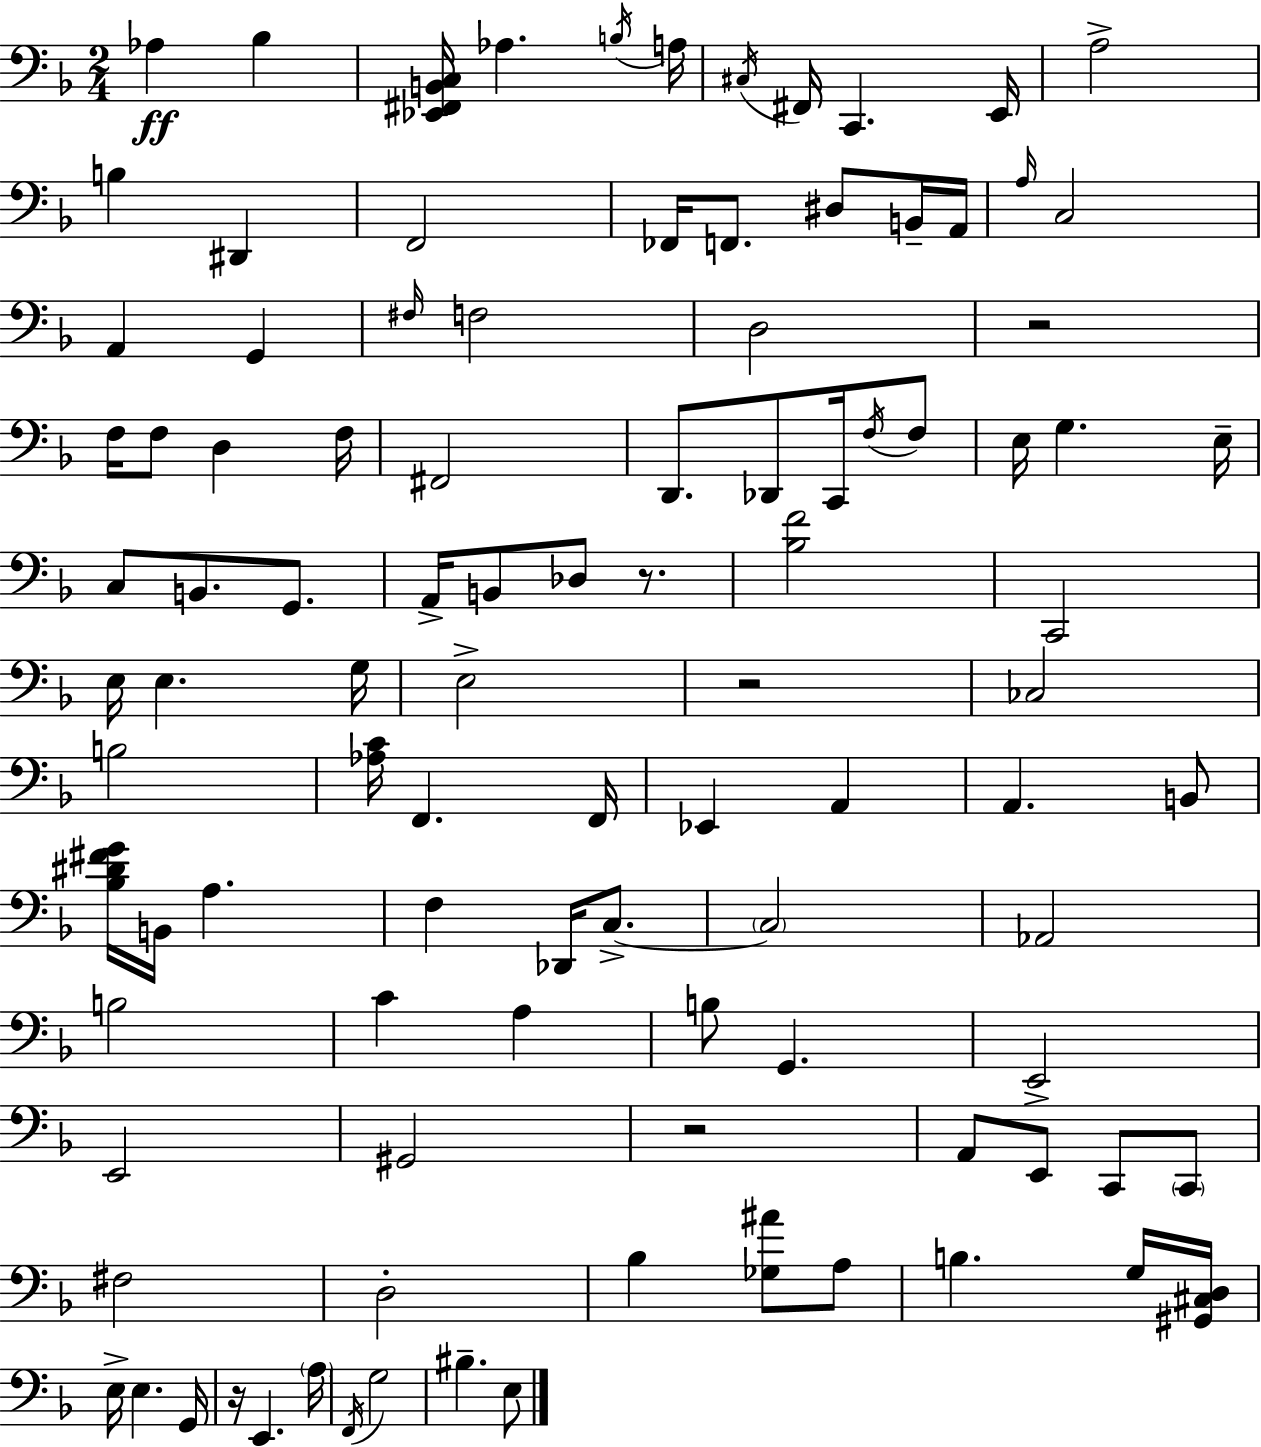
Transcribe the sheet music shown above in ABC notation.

X:1
T:
M:2/4
L:1/8
K:Dm clef=bass
!ff!_A,2 B,2 | [_E,,^F,,=B,,C,]/2 _A,3 {/=B,/2} =A,/2 | {/^C,/2} ^F,,/2 =C,,3 E,,/2 | !accent!A,4 |
=B,2 ^D,,2 | F,,4 | _F,,/2 =F,,3/2 ^D, !tenuto!=B,,/2 A,,/2 | {A,/2} C,4 |
A,,2 G,,2 | {^F,/2} =F,4 | D,4 | z4 |
F,/2 F, D,2 F,/2 | ^F,,4 | D,,3/2 _D,, C,,/2 {/F,/2} F, | E,/2 G,3 !tenuto!E,/2 |
C, =B,,3/2 G,,3/2 | !accent!A,,/2 =B,, _D, z3/2 | [B,F]4 | C,,4 |
E,/2 E,3 G,/2 | !accent!E,4 | z4 | _C,4 |
=B,4 | [_A,C]/2 F,,3 F,,/2 | _E,,2 A,,2 | A,,3 =B,, |
[B,^D^FG]/2 =B,,/2 A,3 | F,2 _D,,/2 !accent!C,3/2- | C,4 | _A,,4 |
=B,4 | C2 A,2 | =B, G,,3 | !accent!E,,4 |
E,,4 | ^G,,4 | z4 | A,, E,, C,, C,, |
^F,4 | .D,4 | B,2 [_G,^A] =A, | =B,3 G,/2 [^G,,^C,D,]/2 |
!accent!E,/2 E,3 G,,/2 | z/2 E,,3 A,/2 | {/F,,/2} G,4 | !tenuto!^B,3 E, |]